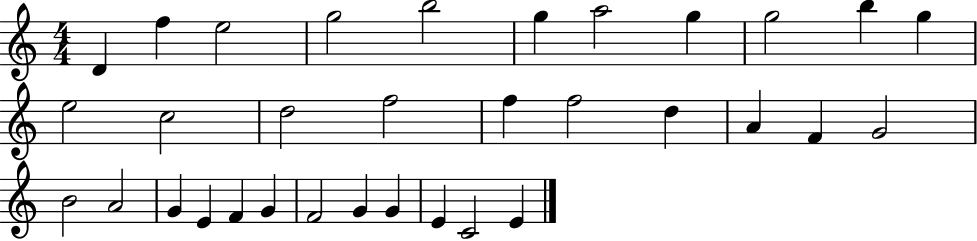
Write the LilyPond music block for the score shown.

{
  \clef treble
  \numericTimeSignature
  \time 4/4
  \key c \major
  d'4 f''4 e''2 | g''2 b''2 | g''4 a''2 g''4 | g''2 b''4 g''4 | \break e''2 c''2 | d''2 f''2 | f''4 f''2 d''4 | a'4 f'4 g'2 | \break b'2 a'2 | g'4 e'4 f'4 g'4 | f'2 g'4 g'4 | e'4 c'2 e'4 | \break \bar "|."
}